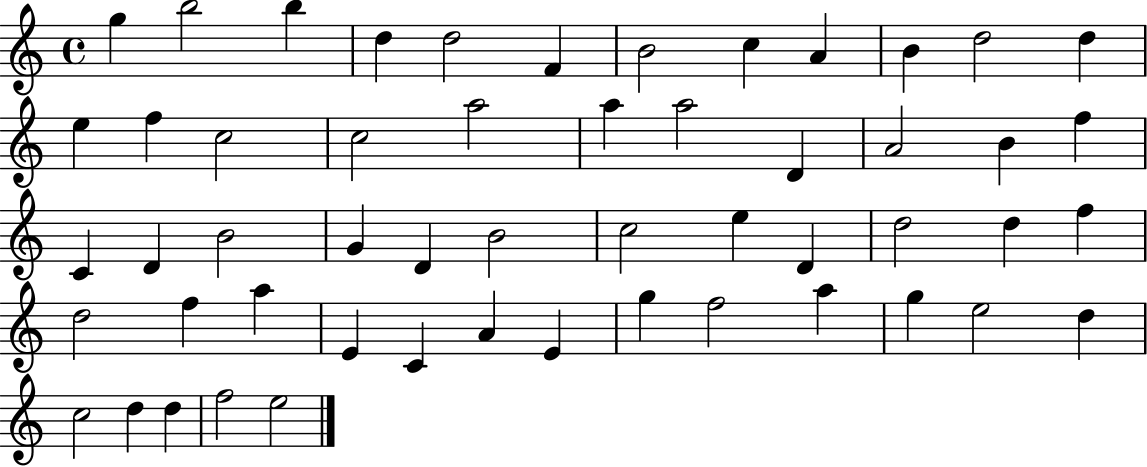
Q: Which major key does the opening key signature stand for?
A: C major